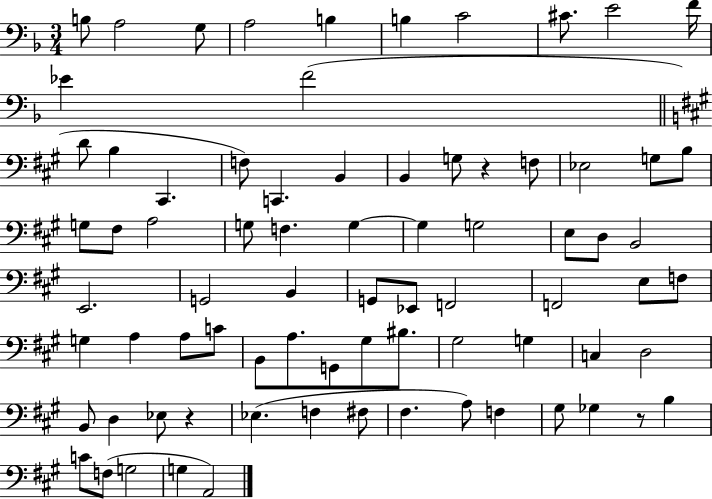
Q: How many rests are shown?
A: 3